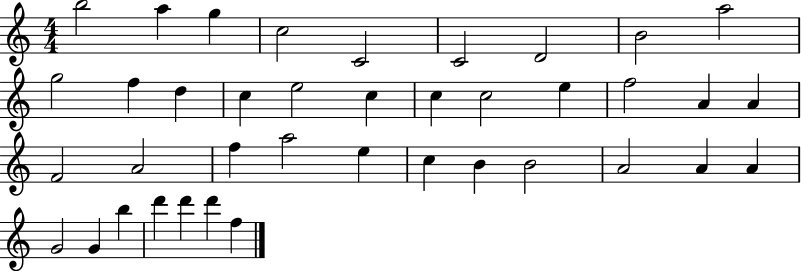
B5/h A5/q G5/q C5/h C4/h C4/h D4/h B4/h A5/h G5/h F5/q D5/q C5/q E5/h C5/q C5/q C5/h E5/q F5/h A4/q A4/q F4/h A4/h F5/q A5/h E5/q C5/q B4/q B4/h A4/h A4/q A4/q G4/h G4/q B5/q D6/q D6/q D6/q F5/q